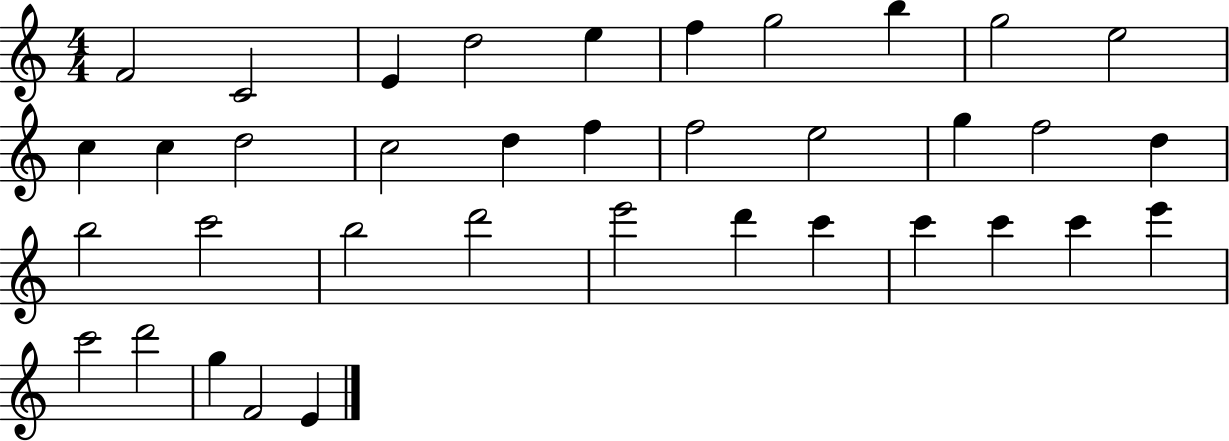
{
  \clef treble
  \numericTimeSignature
  \time 4/4
  \key c \major
  f'2 c'2 | e'4 d''2 e''4 | f''4 g''2 b''4 | g''2 e''2 | \break c''4 c''4 d''2 | c''2 d''4 f''4 | f''2 e''2 | g''4 f''2 d''4 | \break b''2 c'''2 | b''2 d'''2 | e'''2 d'''4 c'''4 | c'''4 c'''4 c'''4 e'''4 | \break c'''2 d'''2 | g''4 f'2 e'4 | \bar "|."
}